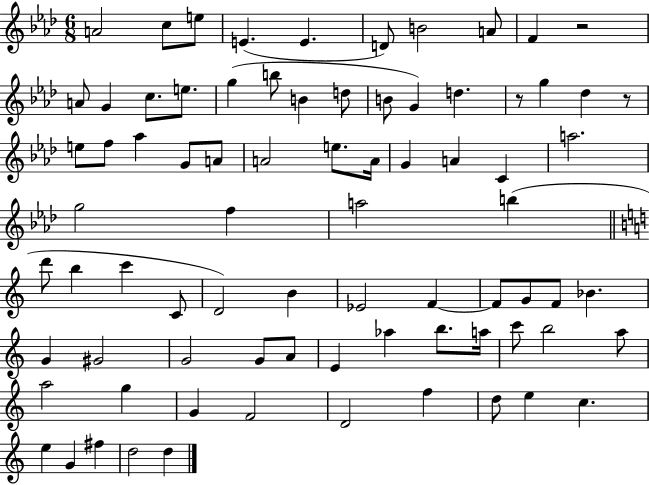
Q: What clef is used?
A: treble